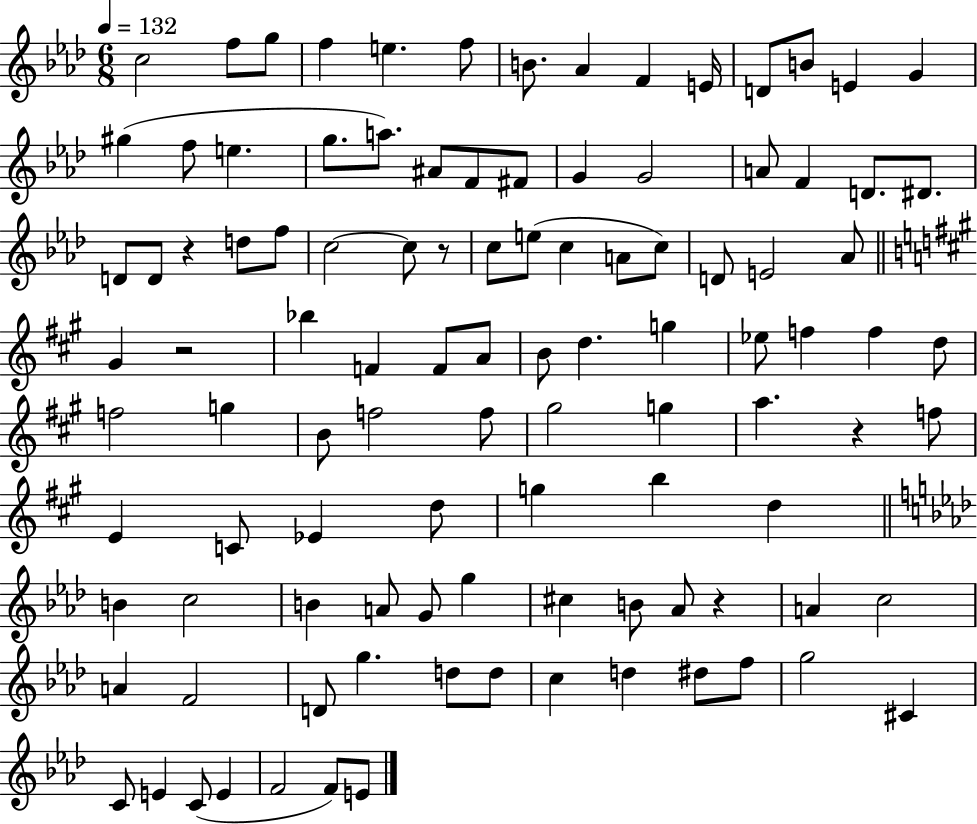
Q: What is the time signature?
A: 6/8